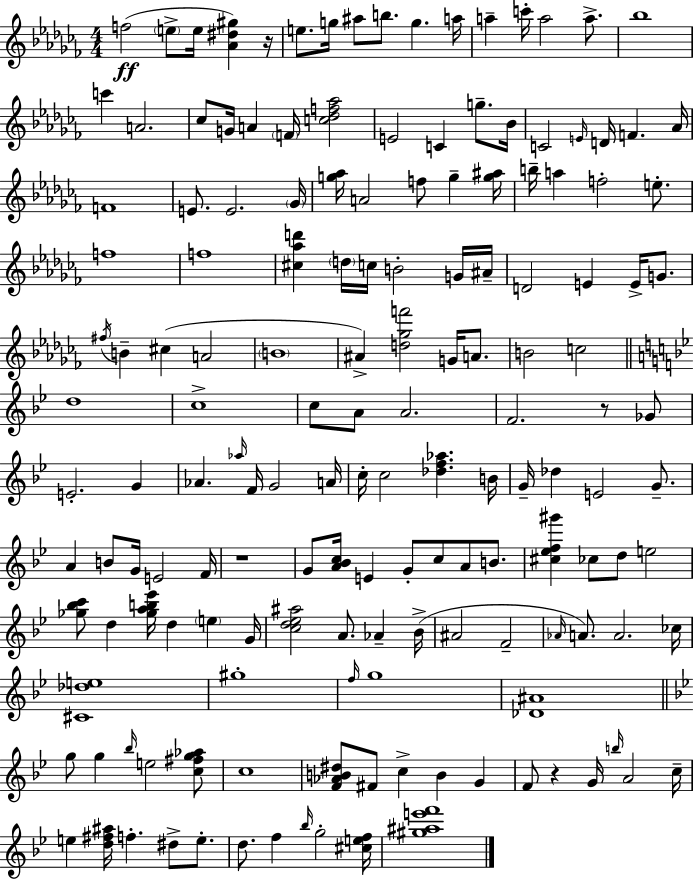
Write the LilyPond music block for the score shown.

{
  \clef treble
  \numericTimeSignature
  \time 4/4
  \key aes \minor
  f''2(\ff \parenthesize e''8-> e''16 <aes' dis'' gis''>4) r16 | e''8. g''16 ais''8 b''8. g''4. a''16 | a''4-- c'''16-. a''2 a''8.-> | bes''1 | \break c'''4 a'2. | ces''8 g'16 a'4 \parenthesize f'16 <c'' des'' f'' aes''>2 | e'2 c'4 g''8.-- bes'16 | c'2 \grace { e'16 } d'16 f'4. aes'16 | \break f'1 | e'8. e'2. \parenthesize ges'16 | <g'' aes''>16 a'2 f''8 g''4-- <g'' ais''>16 | b''16-- a''4 f''2-. e''8.-. | \break f''1 | f''1 | <cis'' aes'' d'''>4 \parenthesize d''16 c''16 b'2-. g'16 ais'16-- | d'2 e'4 e'16-> g'8. | \break \acciaccatura { fis''16 } b'4-- cis''4( a'2 | \parenthesize b'1 | ais'4->) <d'' ges'' f'''>2 g'16 a'8. | b'2 c''2 | \break \bar "||" \break \key g \minor d''1 | c''1-> | c''8 a'8 a'2. | f'2. r8 ges'8 | \break e'2.-. g'4 | aes'4. \grace { aes''16 } f'16 g'2 a'16 | c''16-. c''2 <des'' f'' aes''>4. b'16 | g'16-- des''4 e'2 g'8.-- | \break a'4 b'8 g'16 e'2 f'16 | r1 | g'8 <a' bes' c''>16 e'4 g'8-. c''8 a'8 b'8. | <cis'' ees'' f'' gis'''>4 ces''8 d''8 e''2 | \break <ges'' bes'' c'''>8 d''4 <ges'' a'' b'' ees'''>16 d''4 \parenthesize e''4 g'16 | <c'' d'' ees'' ais''>2 a'8. aes'4-- bes'16->( | ais'2 f'2-- | \grace { aes'16 } a'8.) a'2. ces''16 | \break <cis' des'' e''>1 | gis''1-. | \grace { f''16 } g''1 | <des' ais'>1 | \break \bar "||" \break \key bes \major g''8 g''4 \grace { bes''16 } e''2 <c'' fis'' g'' aes''>8 | c''1 | <f' aes' b' dis''>8 fis'8 c''4-> b'4 g'4 | f'8 r4 g'16 \grace { b''16 } a'2 c''16-- | \break e''4 <d'' fis'' ais''>16 f''4.-. dis''8-> e''8.-. | d''8. f''4 \grace { bes''16 } g''2-. <cis'' e'' f''>16 | <gis'' ais'' e''' f'''>1 | \bar "|."
}